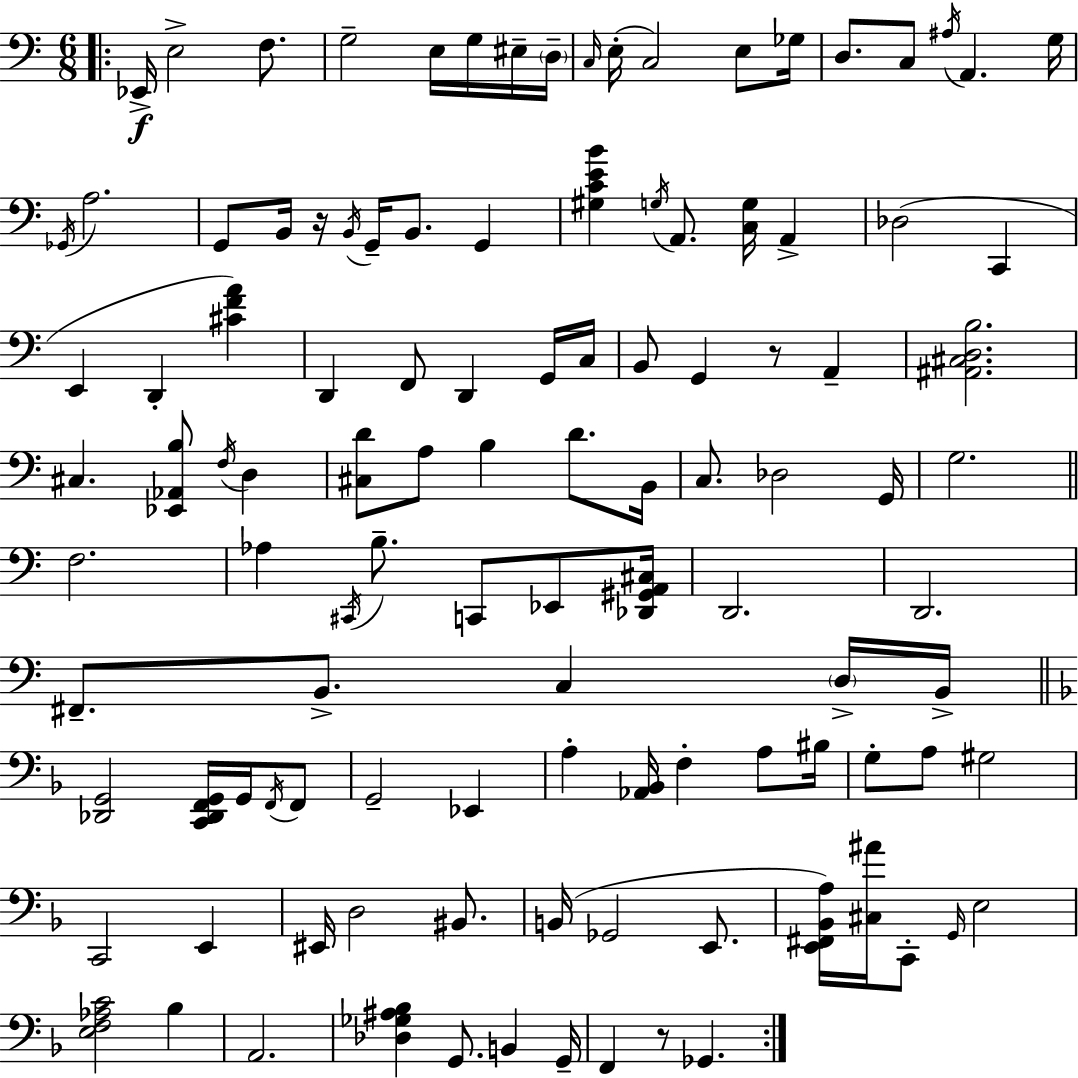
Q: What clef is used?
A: bass